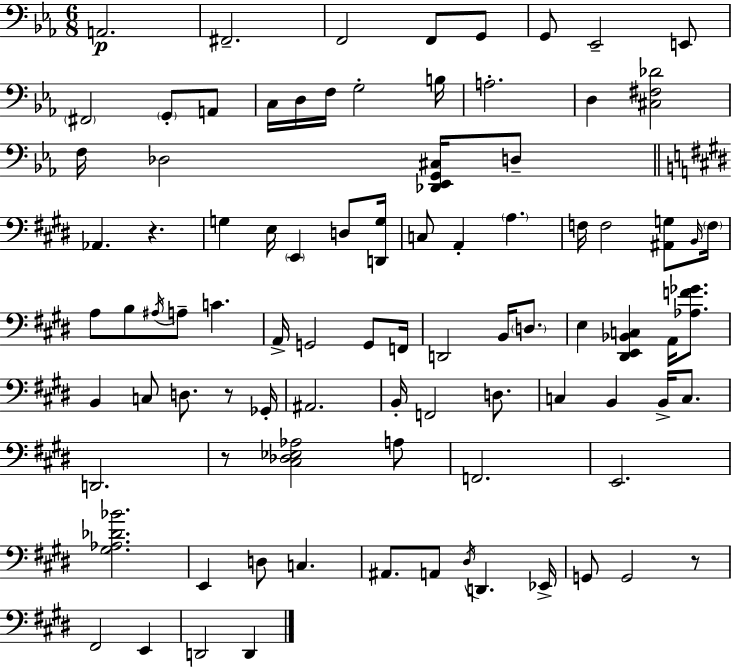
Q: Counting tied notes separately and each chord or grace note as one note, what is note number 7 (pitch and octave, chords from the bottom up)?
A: Eb2